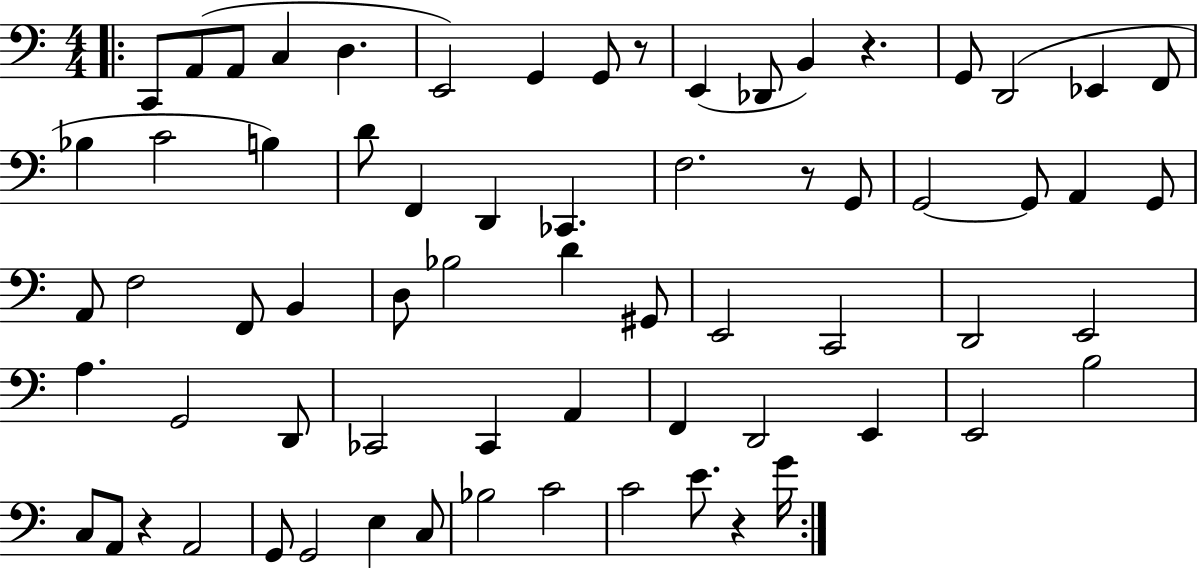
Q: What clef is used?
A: bass